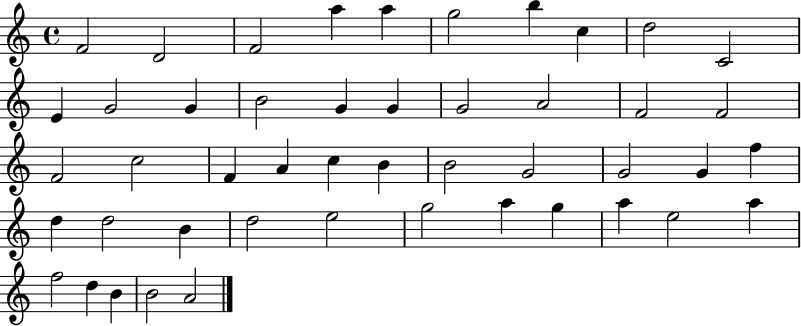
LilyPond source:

{
  \clef treble
  \time 4/4
  \defaultTimeSignature
  \key c \major
  f'2 d'2 | f'2 a''4 a''4 | g''2 b''4 c''4 | d''2 c'2 | \break e'4 g'2 g'4 | b'2 g'4 g'4 | g'2 a'2 | f'2 f'2 | \break f'2 c''2 | f'4 a'4 c''4 b'4 | b'2 g'2 | g'2 g'4 f''4 | \break d''4 d''2 b'4 | d''2 e''2 | g''2 a''4 g''4 | a''4 e''2 a''4 | \break f''2 d''4 b'4 | b'2 a'2 | \bar "|."
}